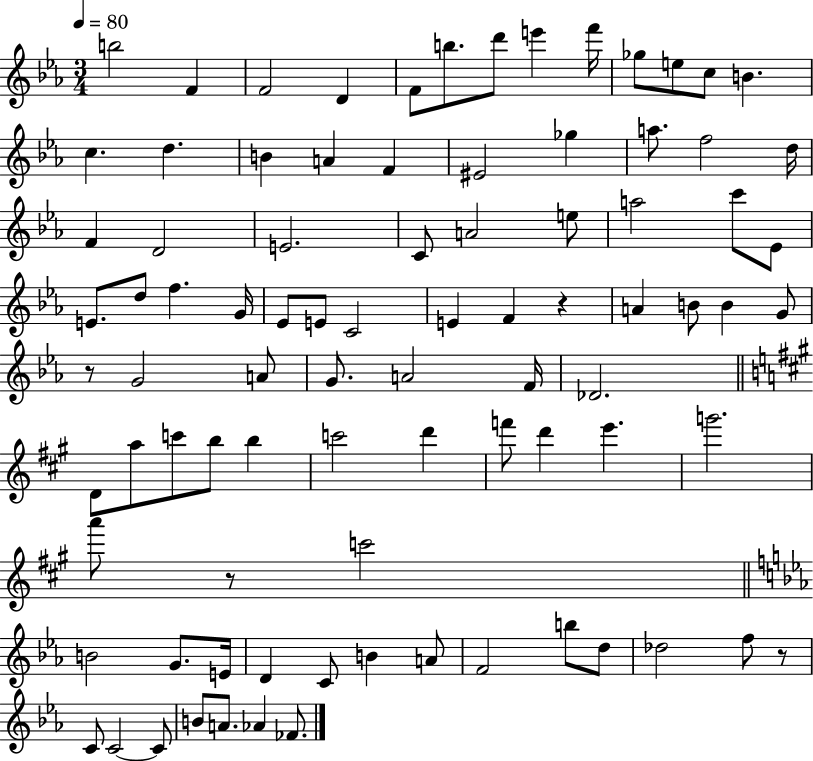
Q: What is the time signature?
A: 3/4